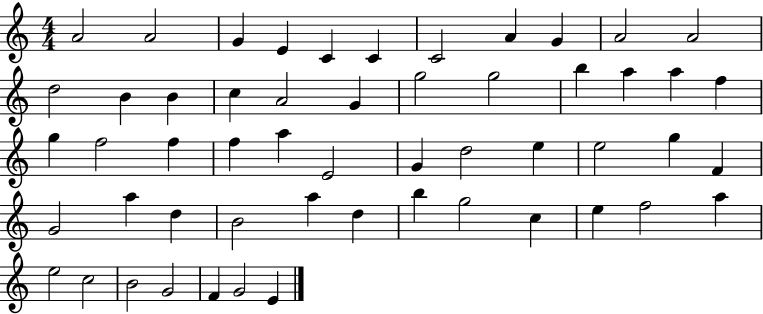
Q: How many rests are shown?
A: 0